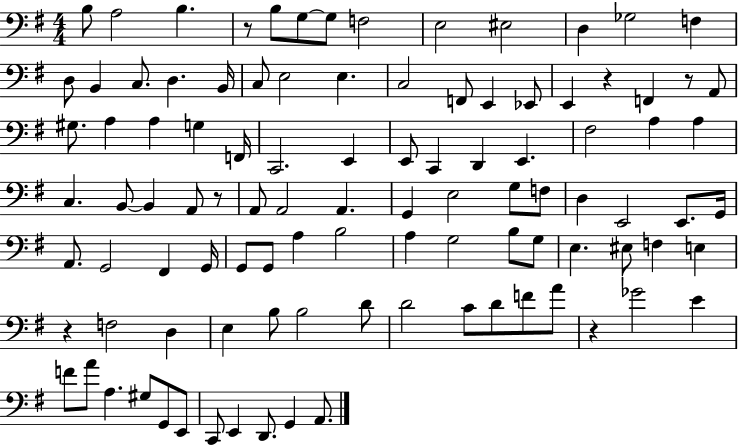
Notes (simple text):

B3/e A3/h B3/q. R/e B3/e G3/e G3/e F3/h E3/h E#3/h D3/q Gb3/h F3/q D3/e B2/q C3/e. D3/q. B2/s C3/e E3/h E3/q. C3/h F2/e E2/q Eb2/e E2/q R/q F2/q R/e A2/e G#3/e. A3/q A3/q G3/q F2/s C2/h. E2/q E2/e C2/q D2/q E2/q. F#3/h A3/q A3/q C3/q. B2/e B2/q A2/e R/e A2/e A2/h A2/q. G2/q E3/h G3/e F3/e D3/q E2/h E2/e. G2/s A2/e. G2/h F#2/q G2/s G2/e G2/e A3/q B3/h A3/q G3/h B3/e G3/e E3/q. E#3/e F3/q E3/q R/q F3/h D3/q E3/q B3/e B3/h D4/e D4/h C4/e D4/e F4/e A4/e R/q Gb4/h E4/q F4/e A4/e A3/q. G#3/e G2/e E2/e C2/e E2/q D2/e. G2/q A2/e.